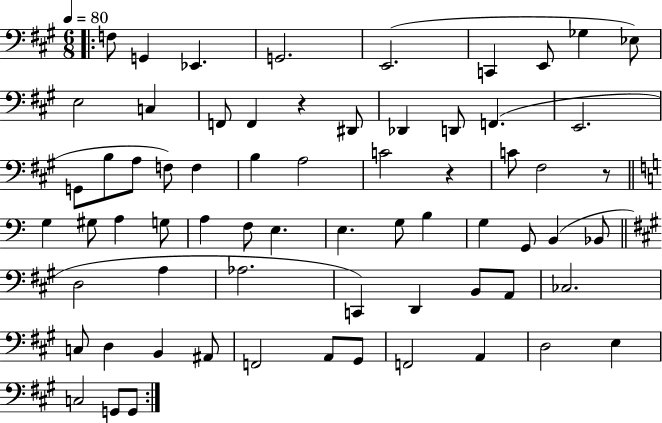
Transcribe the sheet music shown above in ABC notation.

X:1
T:
M:6/8
L:1/8
Q:1/4=80
K:A clef=bass
|: =F, =G,,2 _E,,3 | =G,,6 | (E,,6 | =C,,2 E,, _G,2 _E,) |
E,4 =C,2 | =F,, =F,,2 z2 ^D,, | _D,,2 =D,, (=F,,3 | E,,6 |
=G,, B, A, =F,) =F,2 | B,2 A,4 | =C4 z2 | =C F,4 z ||
K:C clef=bass
G,2 ^G, A,2 =G, | A,2 F, E,3 | E,3 G, B,2 | G,2 G,, (B,,2 _B,, ||
K:A clef=bass
D,4 A,2 | _A,6 | =C,,2) D,,2 B,, A,, | _C,6 |
=C, D,2 B,,2 ^A,, | =F,,4 A,, G,, | =F,,4 A,,2 | D,4 E,2 |
=C,4 =G,, =G,, :|